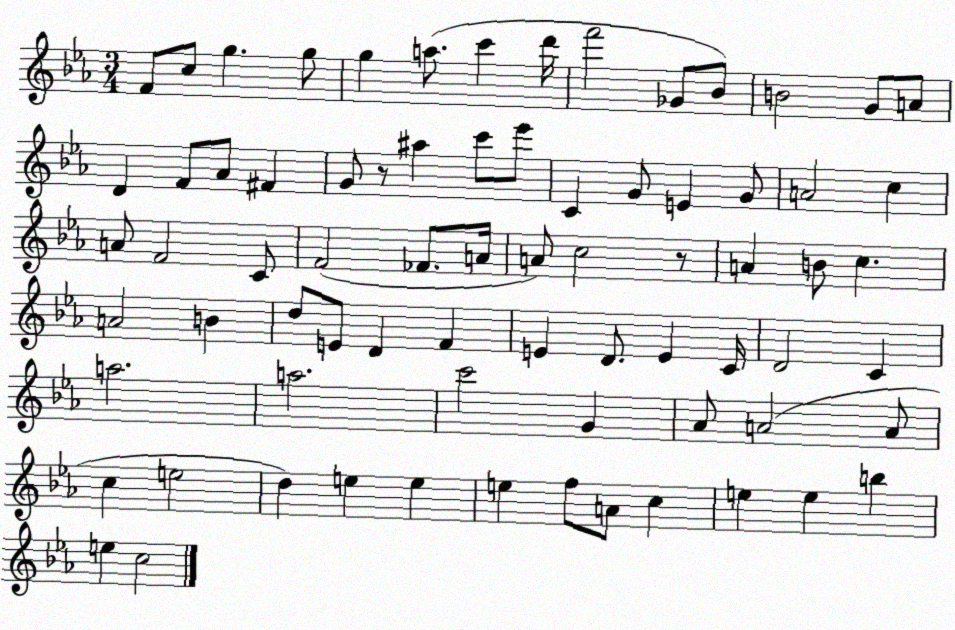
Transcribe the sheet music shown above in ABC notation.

X:1
T:
M:3/4
L:1/8
K:Eb
F c g3 g | g2 (=a3/2 c'2 d'/2 | f'4 _G B) | =B4 G =A |
D2 F A ^F2 | G z ^a2 c' e' | C2 G =E2 G | =A4 c2 |
=A F4 C | (F4 _F3/2 =A/2 | =A) c4 z | =A2 =B c3 |
=A4 =B2 | d =E D2 F2 | =E2 D3/2 =E2 C/2 | D4 C2 |
=a6 | =a6 | c'4 G2 | A (=A4 =A |
c2 =e4 | d2) =e2 =e2 | =e2 f =A c2 | =e2 =e2 =b2 |
=e2 c4 |]